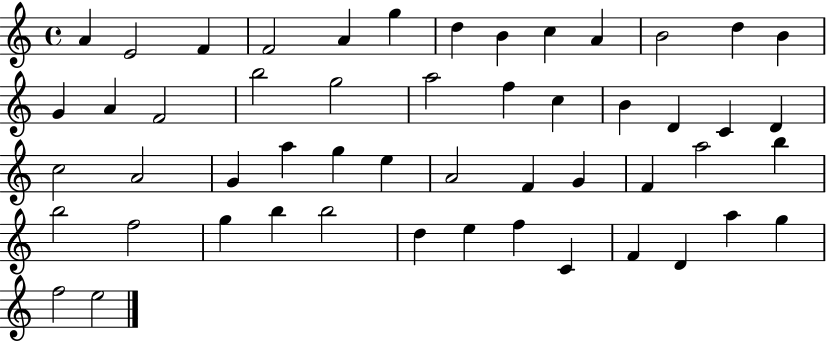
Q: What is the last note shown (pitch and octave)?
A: E5